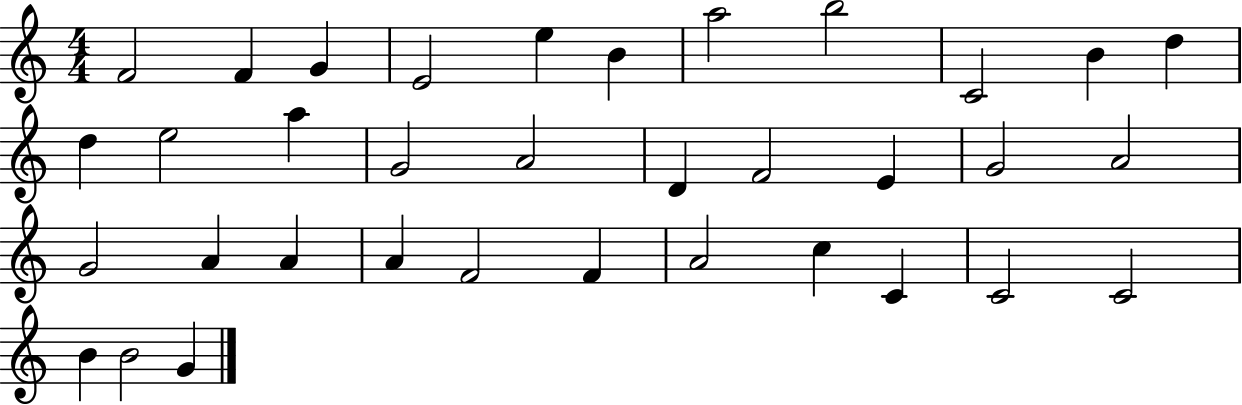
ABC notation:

X:1
T:
M:4/4
L:1/8
K:C
F4 F2 G2 | E4 e2 B2 | a4 b4 | C4 B2 d2 |
d2 e4 a2 | G4 A4 | D2 F4 E2 | G4 A4 |
G4 A2 A2 | A2 F4 F2 | A4 c2 C2 | C4 C4 |
B2 B4 G2 |]